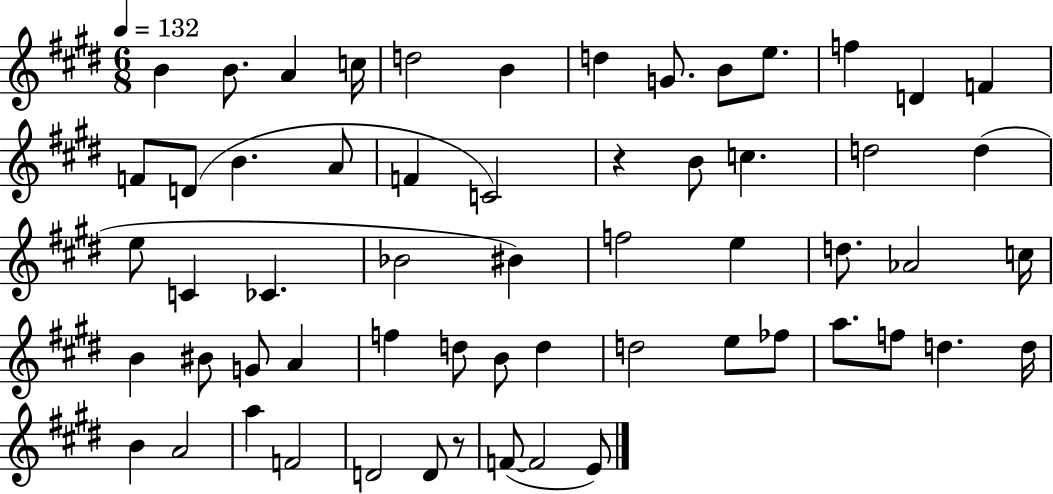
B4/q B4/e. A4/q C5/s D5/h B4/q D5/q G4/e. B4/e E5/e. F5/q D4/q F4/q F4/e D4/e B4/q. A4/e F4/q C4/h R/q B4/e C5/q. D5/h D5/q E5/e C4/q Cb4/q. Bb4/h B#4/q F5/h E5/q D5/e. Ab4/h C5/s B4/q B#4/e G4/e A4/q F5/q D5/e B4/e D5/q D5/h E5/e Fb5/e A5/e. F5/e D5/q. D5/s B4/q A4/h A5/q F4/h D4/h D4/e R/e F4/e F4/h E4/e